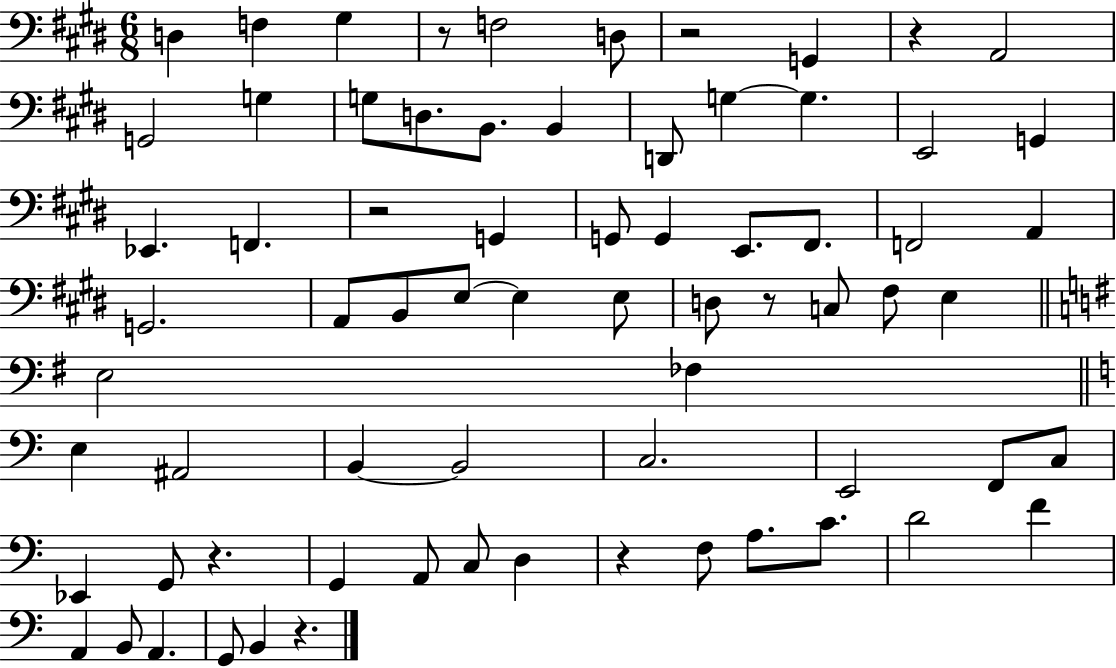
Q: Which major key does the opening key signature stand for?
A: E major